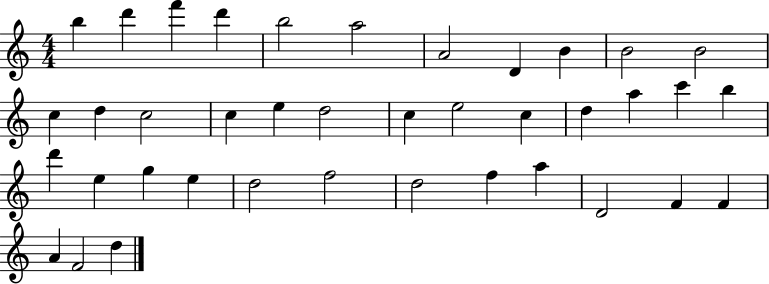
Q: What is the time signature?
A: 4/4